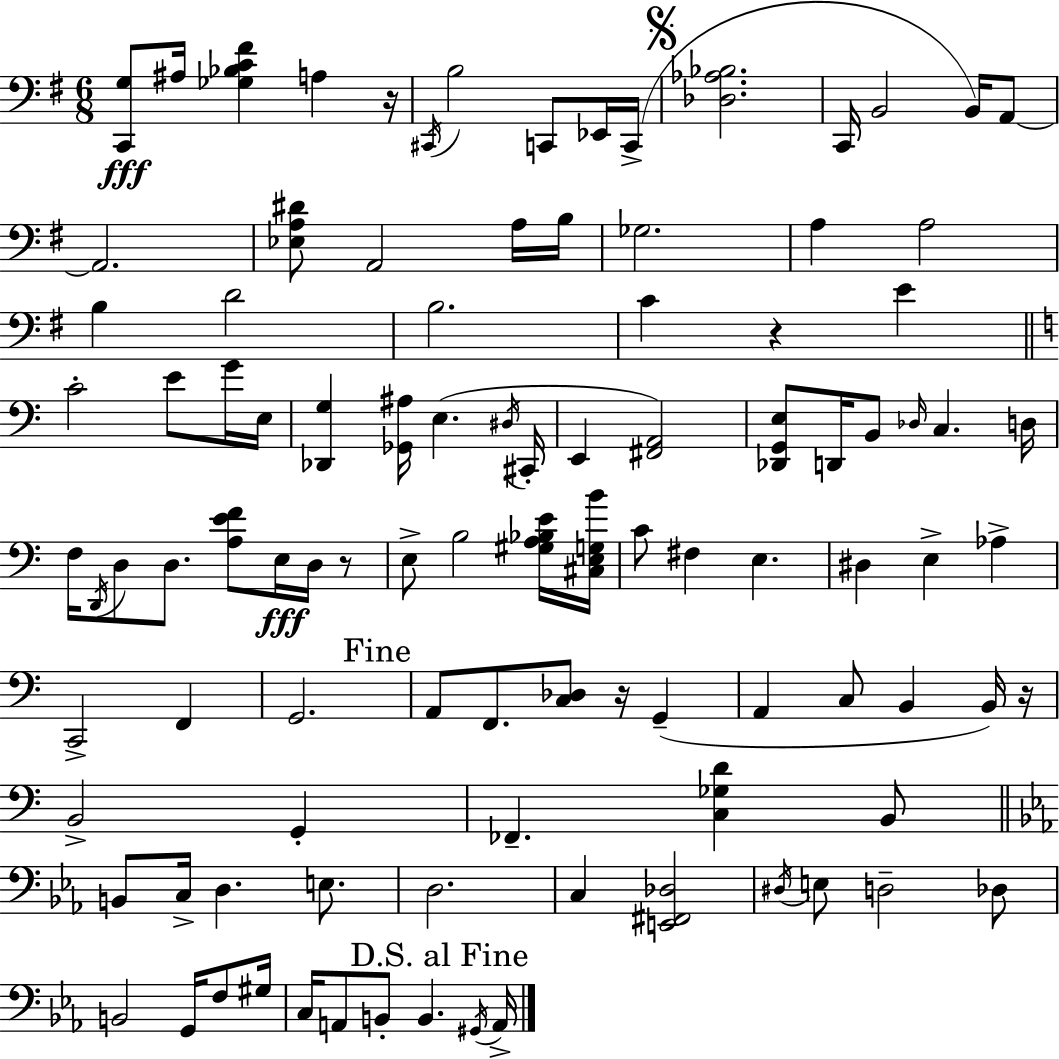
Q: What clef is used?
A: bass